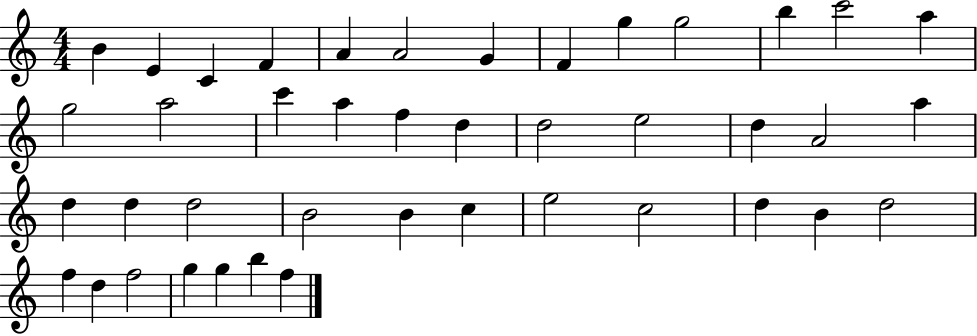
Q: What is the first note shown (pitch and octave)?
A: B4